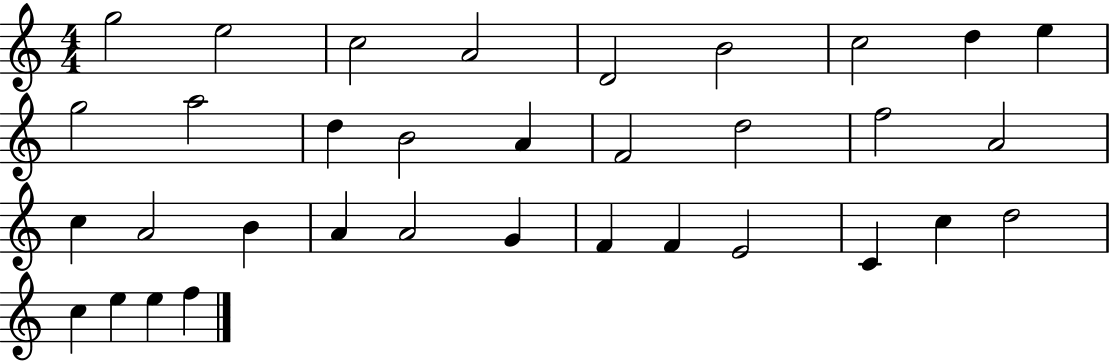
X:1
T:
M:4/4
L:1/8
K:C
g4 e4 | c4 A4 | D4 B4 | c4 d2 e2 |
g4 a4 | d2 B4 A2 | F4 d4 | f4 A4 |
c2 A4 B2 | A2 A4 G2 | F2 F2 E4 | C2 c2 d4 |
c2 e2 e2 f2 |]